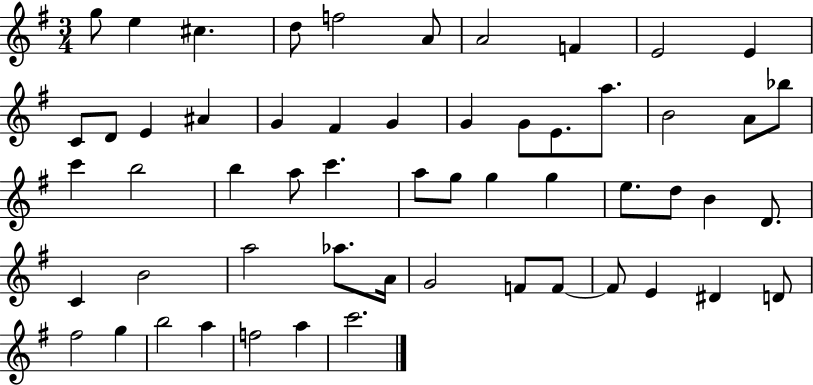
G5/e E5/q C#5/q. D5/e F5/h A4/e A4/h F4/q E4/h E4/q C4/e D4/e E4/q A#4/q G4/q F#4/q G4/q G4/q G4/e E4/e. A5/e. B4/h A4/e Bb5/e C6/q B5/h B5/q A5/e C6/q. A5/e G5/e G5/q G5/q E5/e. D5/e B4/q D4/e. C4/q B4/h A5/h Ab5/e. A4/s G4/h F4/e F4/e F4/e E4/q D#4/q D4/e F#5/h G5/q B5/h A5/q F5/h A5/q C6/h.